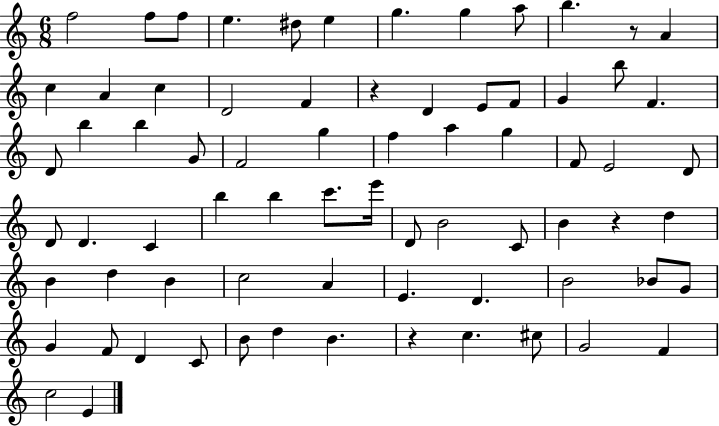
{
  \clef treble
  \numericTimeSignature
  \time 6/8
  \key c \major
  f''2 f''8 f''8 | e''4. dis''8 e''4 | g''4. g''4 a''8 | b''4. r8 a'4 | \break c''4 a'4 c''4 | d'2 f'4 | r4 d'4 e'8 f'8 | g'4 b''8 f'4. | \break d'8 b''4 b''4 g'8 | f'2 g''4 | f''4 a''4 g''4 | f'8 e'2 d'8 | \break d'8 d'4. c'4 | b''4 b''4 c'''8. e'''16 | d'8 b'2 c'8 | b'4 r4 d''4 | \break b'4 d''4 b'4 | c''2 a'4 | e'4. d'4. | b'2 bes'8 g'8 | \break g'4 f'8 d'4 c'8 | b'8 d''4 b'4. | r4 c''4. cis''8 | g'2 f'4 | \break c''2 e'4 | \bar "|."
}